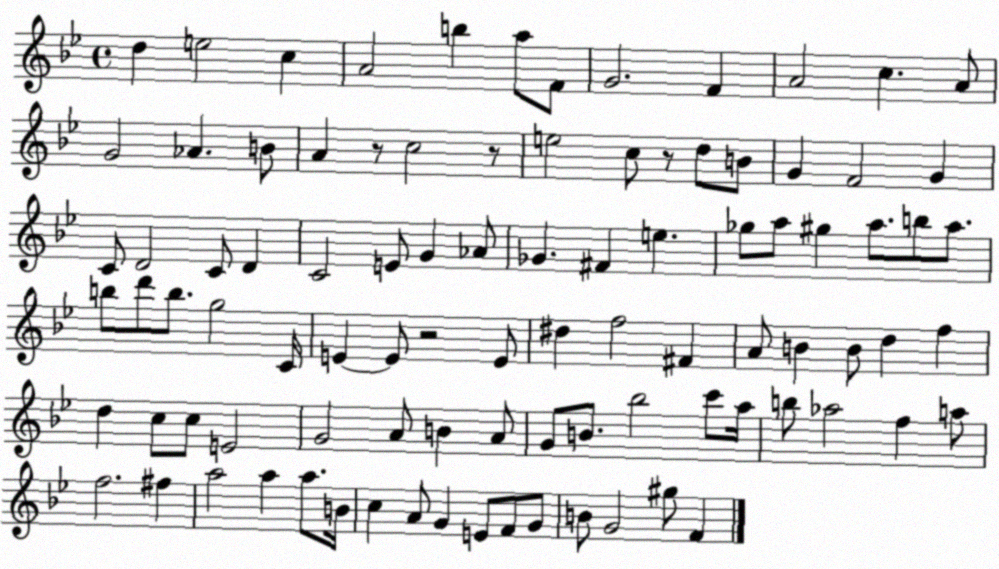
X:1
T:
M:C
L:1/8
K:Bb
d2 =e4 c2 | A4 =b2 a F | G6 F2 | A4 c3 A |
G4 _A3 =B | A2 z c4 z | =e4 c z d =B | G2 F4 G2 |
C D4 C D2 | C4 =E G2 _A | _G3 ^F2 =e3 | _g a ^g2 a3/2 =b a3/2 |
=b d' =b3/2 g4 C/2 | =E2- =E z4 =E | ^d2 f4 ^F2 | A =B2 =B d2 f2 |
d2 c c =E4 | G4 A =B2 A | G =B3/2 _b4 c' a/2 | =b _a4 f2 =a |
f6 ^f2 | a4 a2 a3/2 =B/2 | c2 A G2 =E F G | =B G4 ^g F2 |]